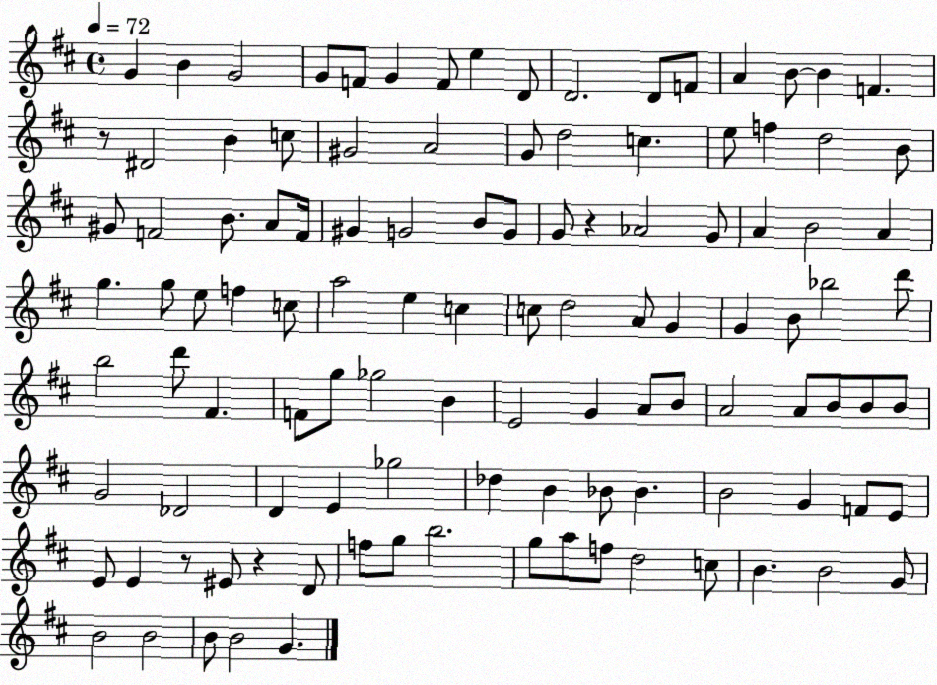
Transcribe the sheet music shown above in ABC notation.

X:1
T:
M:C
L:1/8
Q:1/4=72
K:D
G2 B2 G4 | G =F G2 =F e2 D | D6 D =F | A2 B- B2 =F3 |
z ^D4 B2 =c | ^G4 A4 | G d4 =c3 | e =f2 d4 B |
^G =F4 B3/2 A =F/2 | ^G2 =G4 B =G | G z2 _A4 G | A2 B4 A2 |
g3 g e =f2 =c | a4 e2 =c2 | =c d4 A G2 | G2 B _b4 d' |
b4 d' F3 | =F g _g4 B2 | E4 G2 A B | A4 A B B B |
G4 _D4 | D2 E2 _g4 | _d2 B2 _B _B3 | B4 G2 =F E |
E E2 z ^E z2 D | =f g b6 | g a =f d4 =c | B3 B4 G |
B4 B4 | B B4 G3 |]